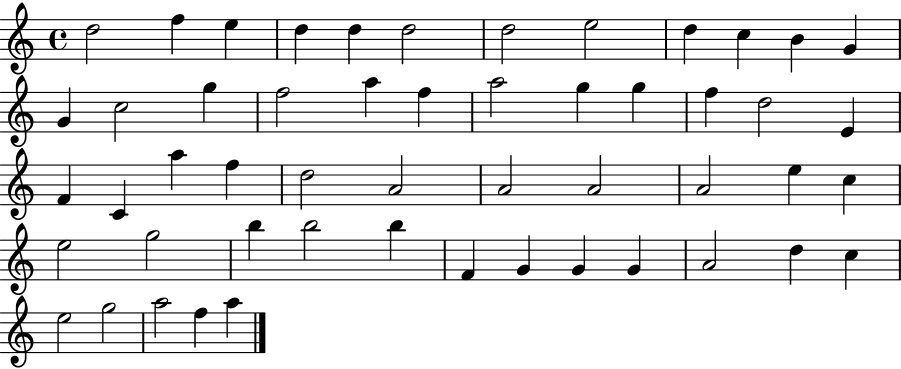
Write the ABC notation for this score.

X:1
T:
M:C
L:1/8
K:C
d4 f2 e2 | d2 d2 d4 | d4 e4 | d2 c2 B2 G2 |
G2 c4 g2 | f4 a2 f2 | a4 g2 g2 | f2 d4 E2 |
F2 C2 a2 f2 | d4 A4 | A4 A4 | A4 e2 c2 |
e4 g4 | b2 b4 b2 | F2 G2 G2 G2 | A4 d2 c2 |
e4 g4 | a4 f2 a2 |]